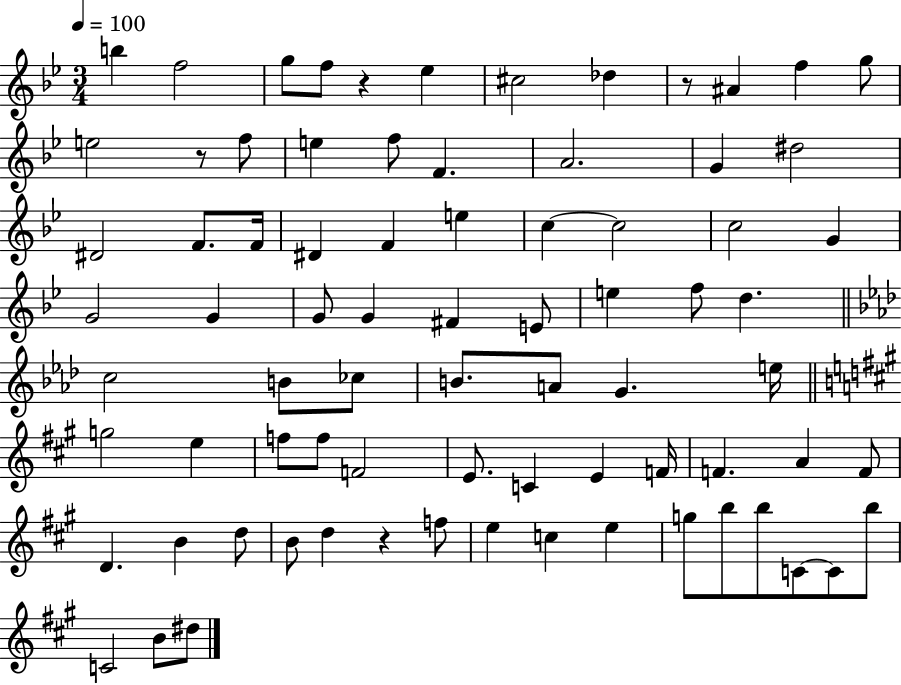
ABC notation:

X:1
T:
M:3/4
L:1/8
Q:1/4=100
K:Bb
=b2 f4 | g f z2 e2 | ^c4 _d2 | z ^A2 f2 g |
=e4 z f | =e2 f F3 | A6 | G2 ^d4 |
^D4 F3/2 F/2 | ^D2 F2 =e2 | c2- c4 | c4 G2 |
G4 G2 | G G2 ^F2 =E | =e2 f d3 ||
K:Ab
c4 =B _c | =B3/2 =A G3 =e/2 ||
K:A
=g4 e2 | =f =f =F4 | E3/2 =C2 E2 =F/2 | =F3 A2 =F |
D3 B2 d | B d2 z2 =f | e2 =c2 e2 | =g b b =C- =C b |
=C4 B ^d |]